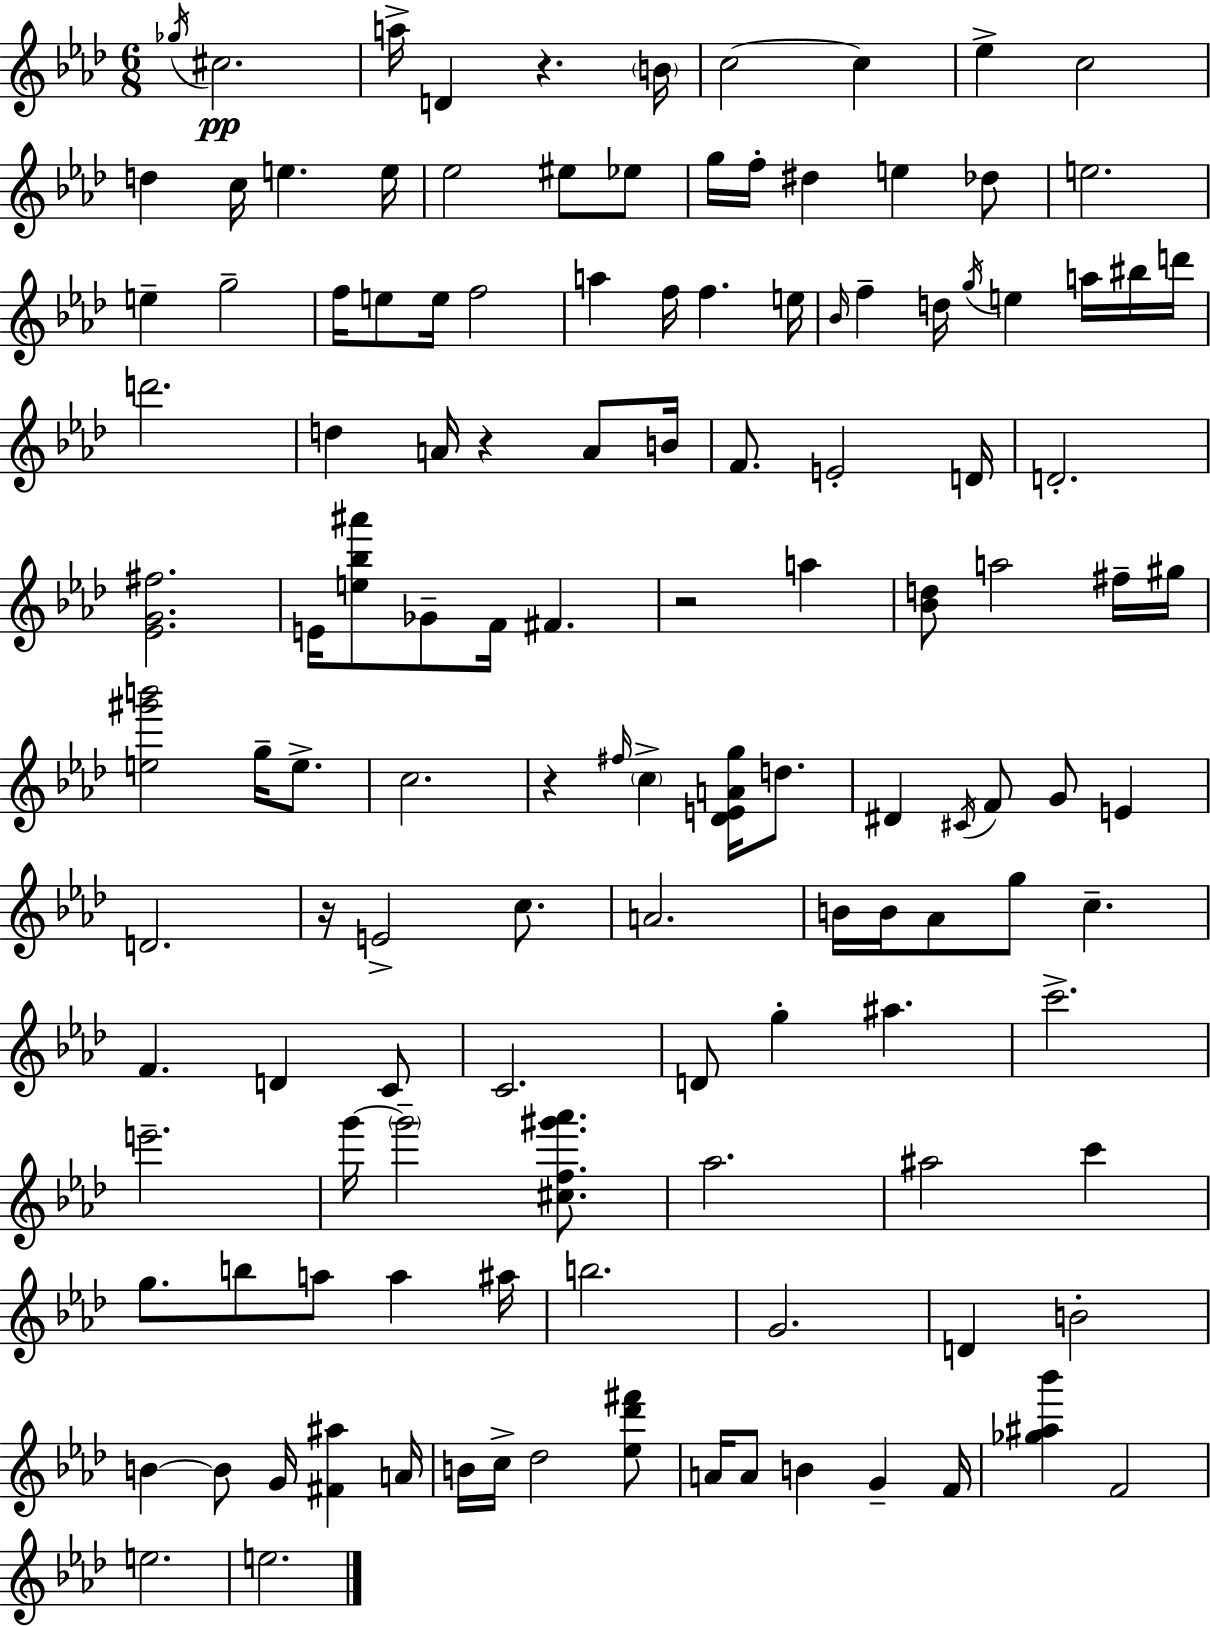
{Gb5/s} C#5/h. A5/s D4/q R/q. B4/s C5/h C5/q Eb5/q C5/h D5/q C5/s E5/q. E5/s Eb5/h E#5/e Eb5/e G5/s F5/s D#5/q E5/q Db5/e E5/h. E5/q G5/h F5/s E5/e E5/s F5/h A5/q F5/s F5/q. E5/s {Bb4/s} F5/q D5/s {G5/s} E5/q A5/s B#5/s D6/s D6/h. D5/q A4/s R/q A4/e B4/s F4/e. E4/h D4/s D4/h. [Eb4,G4,F#5]/h. E4/s [E5,Bb5,A#6]/e Gb4/e F4/s F#4/q. R/h A5/q [Bb4,D5]/e A5/h F#5/s G#5/s [E5,G#6,B6]/h G5/s E5/e. C5/h. R/q {F#5/s} C5/q [Db4,E4,A4,G5]/s D5/e. D#4/q {C#4/s} F4/e G4/e E4/q D4/h. R/s E4/h C5/e. A4/h. B4/s B4/s Ab4/e G5/e C5/q. F4/q. D4/q C4/e C4/h. D4/e G5/q A#5/q. C6/h. E6/h. G6/s G6/h [C#5,F5,G#6,Ab6]/e. Ab5/h. A#5/h C6/q G5/e. B5/e A5/e A5/q A#5/s B5/h. G4/h. D4/q B4/h B4/q B4/e G4/s [F#4,A#5]/q A4/s B4/s C5/s Db5/h [Eb5,Db6,F#6]/e A4/s A4/e B4/q G4/q F4/s [Gb5,A#5,Bb6]/q F4/h E5/h. E5/h.